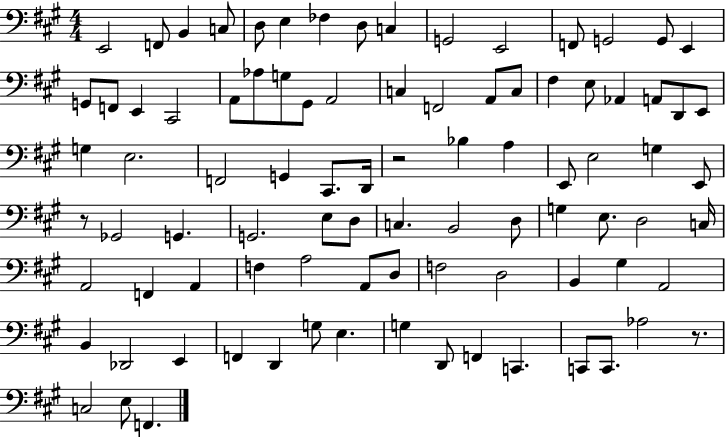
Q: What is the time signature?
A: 4/4